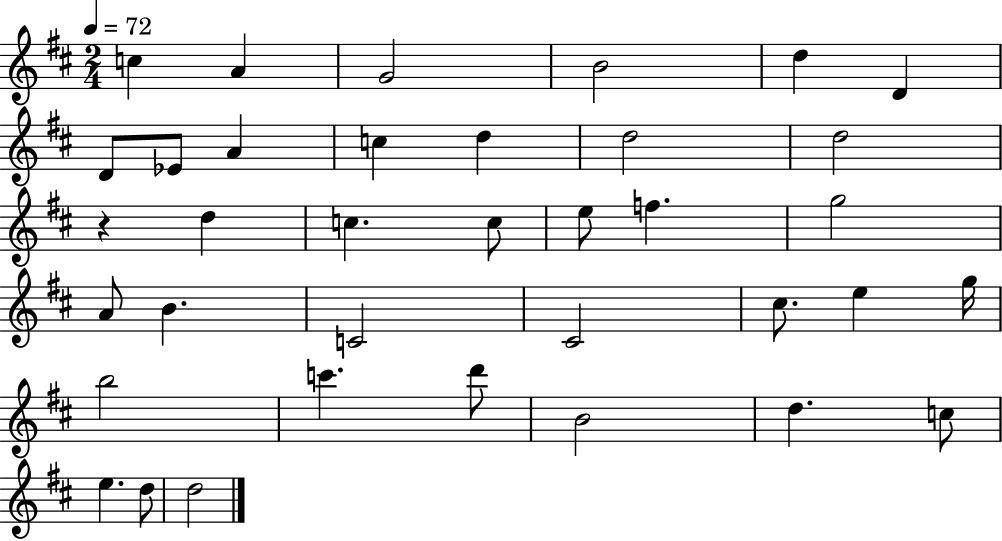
{
  \clef treble
  \numericTimeSignature
  \time 2/4
  \key d \major
  \tempo 4 = 72
  c''4 a'4 | g'2 | b'2 | d''4 d'4 | \break d'8 ees'8 a'4 | c''4 d''4 | d''2 | d''2 | \break r4 d''4 | c''4. c''8 | e''8 f''4. | g''2 | \break a'8 b'4. | c'2 | cis'2 | cis''8. e''4 g''16 | \break b''2 | c'''4. d'''8 | b'2 | d''4. c''8 | \break e''4. d''8 | d''2 | \bar "|."
}